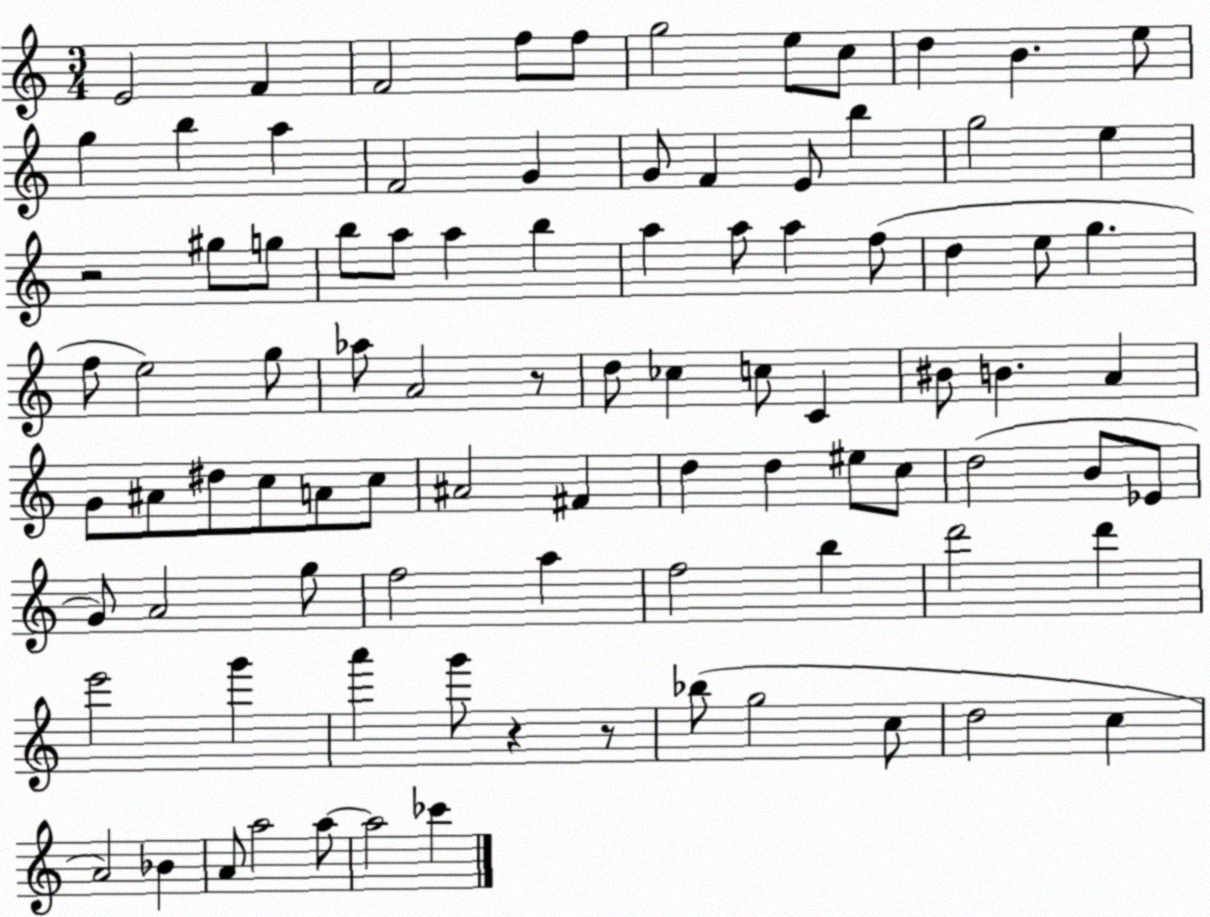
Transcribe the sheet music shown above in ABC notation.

X:1
T:
M:3/4
L:1/8
K:C
E4 F2 | F4 f f | g4 e c | d2 B3 e |
g2 b2 a2 | F4 G2 | G F2 E b2 | g4 e2 |
z4 ^g =g | b a a2 b2 | a2 a a2 (f | d2 e g3 |
f e4) g | _a =A4 z | d _c2 =c =C2 | ^B =B3 A2 |
G ^A ^d c =A c | ^A4 ^F2 | d2 d2 ^e c | (d4 B _E |
G) A4 g | f4 a2 | f4 b2 | d'4 d'2 |
e'4 g'2 | a'2 g' z2 z | (_b g4 c | d4 c2 |
A4) _B2 | A a4 a- | a4 _c'2 |]